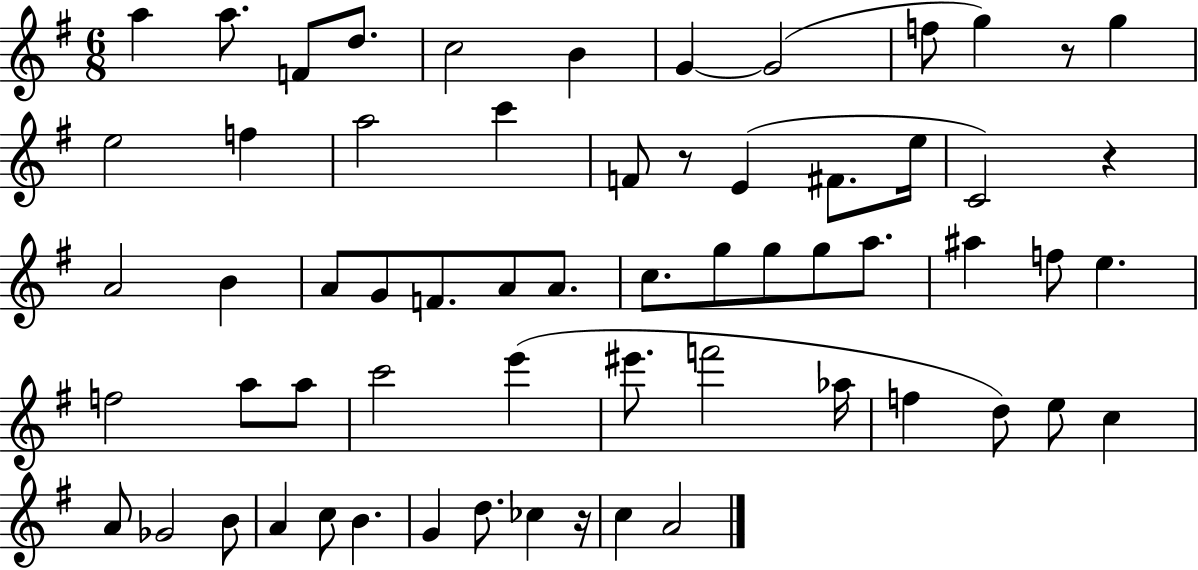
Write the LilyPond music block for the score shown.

{
  \clef treble
  \numericTimeSignature
  \time 6/8
  \key g \major
  a''4 a''8. f'8 d''8. | c''2 b'4 | g'4~ g'2( | f''8 g''4) r8 g''4 | \break e''2 f''4 | a''2 c'''4 | f'8 r8 e'4( fis'8. e''16 | c'2) r4 | \break a'2 b'4 | a'8 g'8 f'8. a'8 a'8. | c''8. g''8 g''8 g''8 a''8. | ais''4 f''8 e''4. | \break f''2 a''8 a''8 | c'''2 e'''4( | eis'''8. f'''2 aes''16 | f''4 d''8) e''8 c''4 | \break a'8 ges'2 b'8 | a'4 c''8 b'4. | g'4 d''8. ces''4 r16 | c''4 a'2 | \break \bar "|."
}